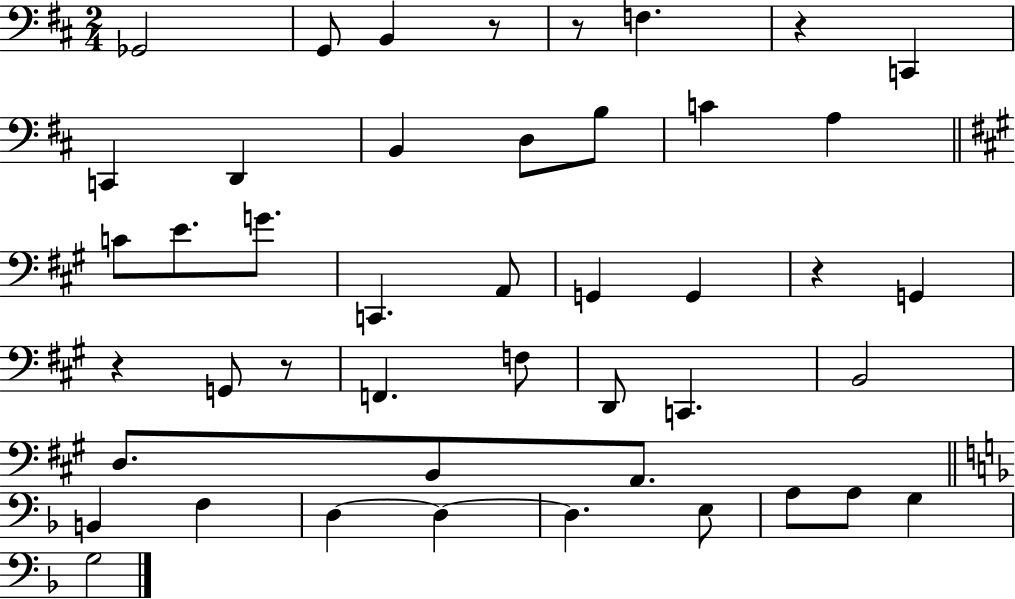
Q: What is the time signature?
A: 2/4